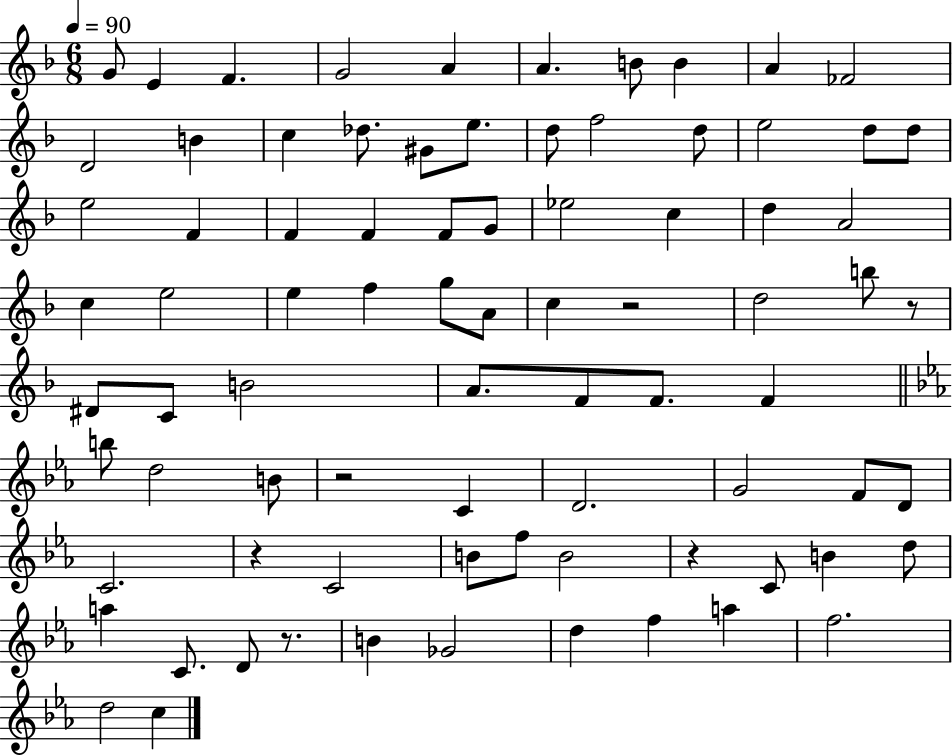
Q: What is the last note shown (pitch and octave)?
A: C5